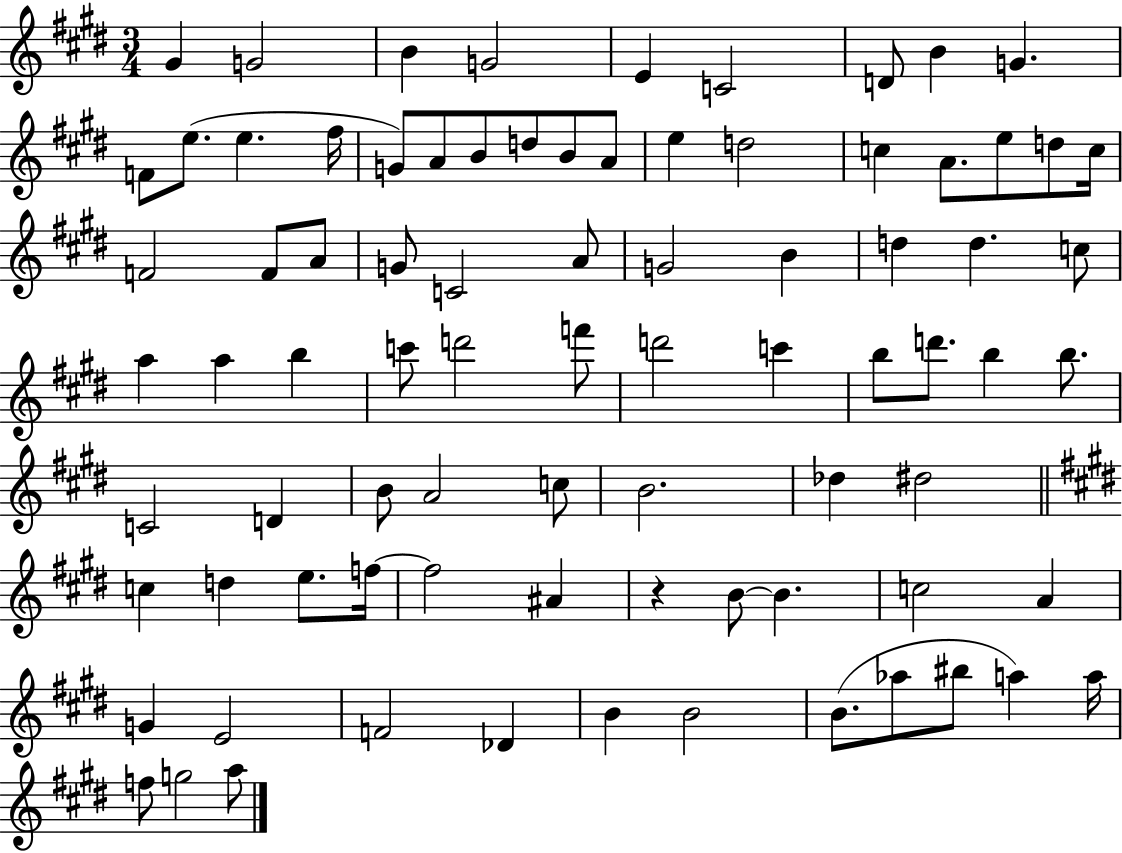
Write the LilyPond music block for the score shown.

{
  \clef treble
  \numericTimeSignature
  \time 3/4
  \key e \major
  gis'4 g'2 | b'4 g'2 | e'4 c'2 | d'8 b'4 g'4. | \break f'8 e''8.( e''4. fis''16 | g'8) a'8 b'8 d''8 b'8 a'8 | e''4 d''2 | c''4 a'8. e''8 d''8 c''16 | \break f'2 f'8 a'8 | g'8 c'2 a'8 | g'2 b'4 | d''4 d''4. c''8 | \break a''4 a''4 b''4 | c'''8 d'''2 f'''8 | d'''2 c'''4 | b''8 d'''8. b''4 b''8. | \break c'2 d'4 | b'8 a'2 c''8 | b'2. | des''4 dis''2 | \break \bar "||" \break \key e \major c''4 d''4 e''8. f''16~ | f''2 ais'4 | r4 b'8~ b'4. | c''2 a'4 | \break g'4 e'2 | f'2 des'4 | b'4 b'2 | b'8.( aes''8 bis''8 a''4) a''16 | \break f''8 g''2 a''8 | \bar "|."
}